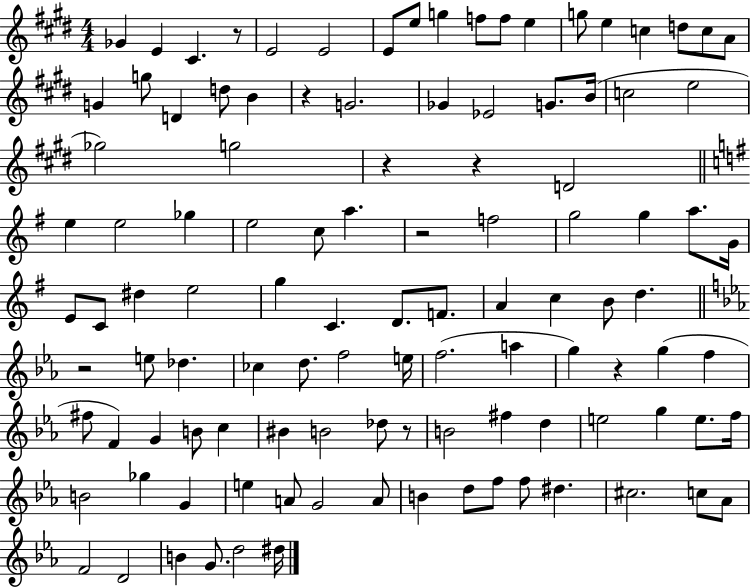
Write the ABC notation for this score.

X:1
T:
M:4/4
L:1/8
K:E
_G2 E2 C3 z | E4 E4 | E e =g2 =f =f e2 | =g e2 =c2 =d =c A |
=G2 =g =D2 =d B2 | z2 =G6 | _G2 _E4 =G3/2 (B/2 | =c4 e4 |
_g4) =g4 | z2 z2 =D4 ||
K:G
e2 e4 _g2 | e4 c a3 | z4 =f4 | g4 g2 a3/2 G/2 |
E C ^d2 e4 | g2 C3 D3/2 =F3/2 | A2 c2 B d3 ||
K:Eb
z4 =e _d3 | _c2 d3/2 f4 =e/2 | (f6 =a2 | g2) z2 (g2 f2 |
^f =F2) G2 =B c2 | ^B2 =B4 _d z | =B4 ^f2 d2 | =e4 g2 =e3/2 f/2 |
=B4 _g2 =G2 | =e2 =A G4 =A | =B2 d f f ^d3 | ^c6 =c A |
F4 D4 | =B2 G3/2 d4 ^d/2 |]